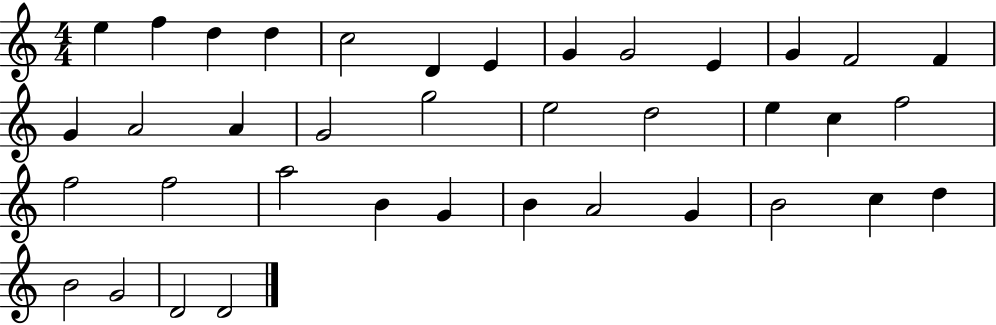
X:1
T:
M:4/4
L:1/8
K:C
e2 f2 d2 d2 | c4 D2 E2 | G2 G4 E2 | G2 F4 F2 |
G2 A4 A2 | G4 g4 | e4 d4 | e2 c2 f4 |
f4 f4 | a4 B2 G2 | B2 A4 G2 | B4 c2 d2 |
B4 G4 | D4 D4 |]